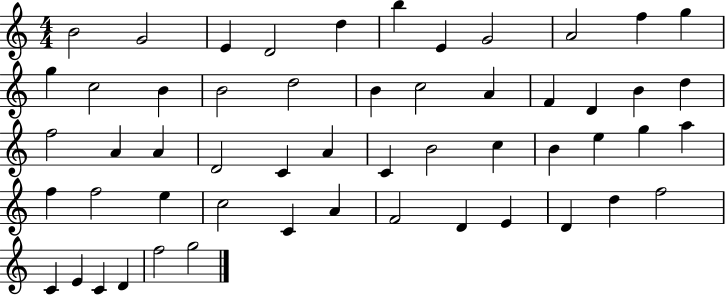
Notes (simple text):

B4/h G4/h E4/q D4/h D5/q B5/q E4/q G4/h A4/h F5/q G5/q G5/q C5/h B4/q B4/h D5/h B4/q C5/h A4/q F4/q D4/q B4/q D5/q F5/h A4/q A4/q D4/h C4/q A4/q C4/q B4/h C5/q B4/q E5/q G5/q A5/q F5/q F5/h E5/q C5/h C4/q A4/q F4/h D4/q E4/q D4/q D5/q F5/h C4/q E4/q C4/q D4/q F5/h G5/h